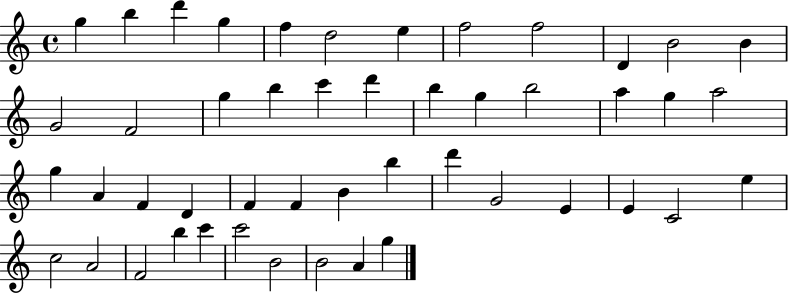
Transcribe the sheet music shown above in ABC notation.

X:1
T:
M:C
L:1/8
K:C
g2 b2 d'2 g2 | f2 d4 e2 | f4 f4 | D2 B4 B2 |
G4 F4 | g2 b2 c'2 d'2 | b2 g2 b4 | a2 g2 a4 |
g2 A2 F2 D2 | F2 F2 B2 b2 | d'2 G4 E2 | E2 C4 e2 |
c4 A4 | F4 b2 c'2 | c'4 B4 | B4 A2 g2 |]